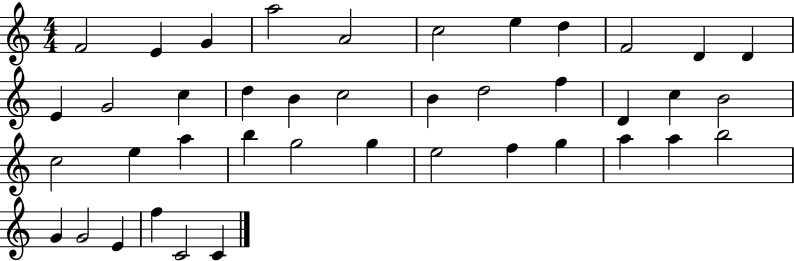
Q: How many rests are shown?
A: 0